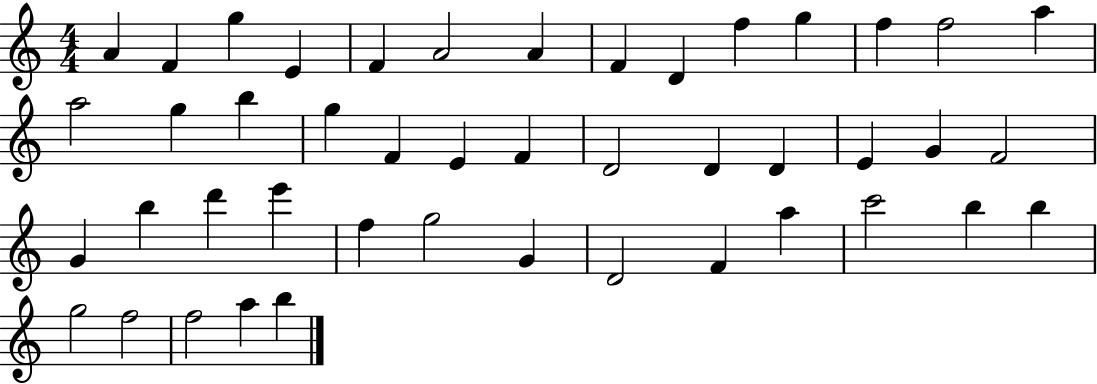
A4/q F4/q G5/q E4/q F4/q A4/h A4/q F4/q D4/q F5/q G5/q F5/q F5/h A5/q A5/h G5/q B5/q G5/q F4/q E4/q F4/q D4/h D4/q D4/q E4/q G4/q F4/h G4/q B5/q D6/q E6/q F5/q G5/h G4/q D4/h F4/q A5/q C6/h B5/q B5/q G5/h F5/h F5/h A5/q B5/q